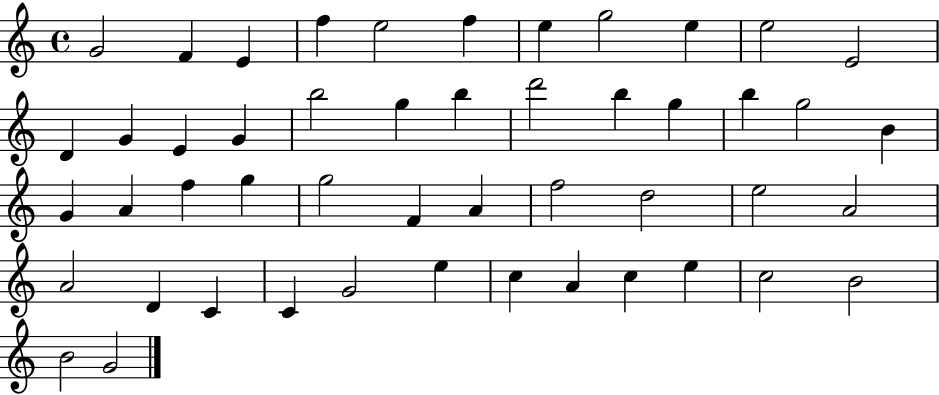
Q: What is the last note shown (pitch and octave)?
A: G4